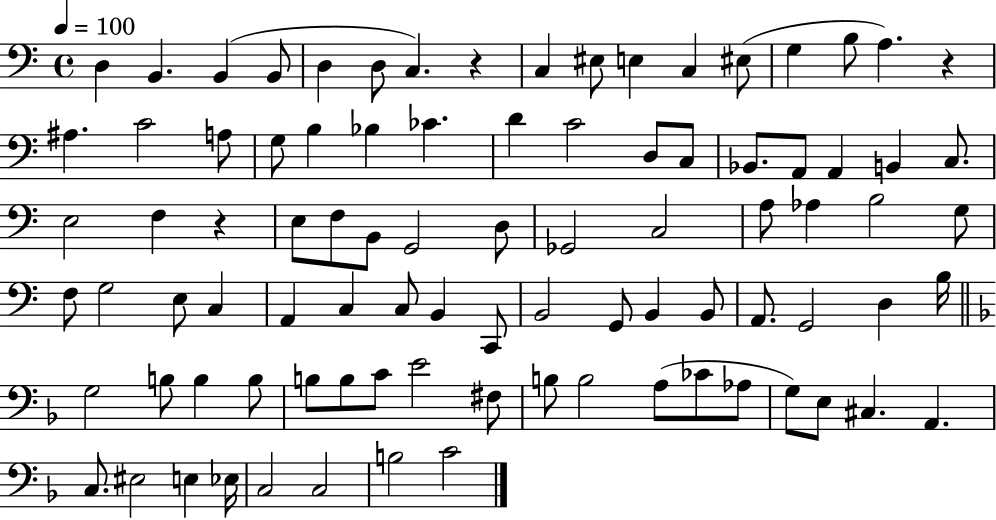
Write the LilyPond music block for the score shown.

{
  \clef bass
  \time 4/4
  \defaultTimeSignature
  \key c \major
  \tempo 4 = 100
  d4 b,4. b,4( b,8 | d4 d8 c4.) r4 | c4 eis8 e4 c4 eis8( | g4 b8 a4.) r4 | \break ais4. c'2 a8 | g8 b4 bes4 ces'4. | d'4 c'2 d8 c8 | bes,8. a,8 a,4 b,4 c8. | \break e2 f4 r4 | e8 f8 b,8 g,2 d8 | ges,2 c2 | a8 aes4 b2 g8 | \break f8 g2 e8 c4 | a,4 c4 c8 b,4 c,8 | b,2 g,8 b,4 b,8 | a,8. g,2 d4 b16 | \break \bar "||" \break \key f \major g2 b8 b4 b8 | b8 b8 c'8 e'2 fis8 | b8 b2 a8( ces'8 aes8 | g8) e8 cis4. a,4. | \break c8. eis2 e4 ees16 | c2 c2 | b2 c'2 | \bar "|."
}